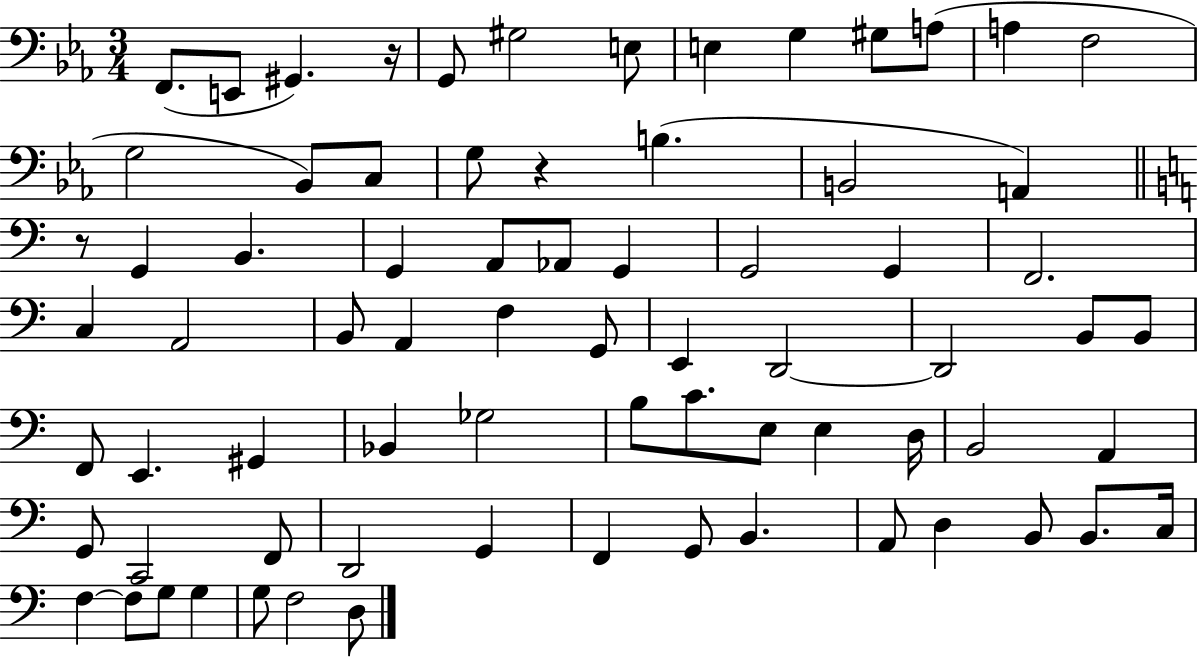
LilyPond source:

{
  \clef bass
  \numericTimeSignature
  \time 3/4
  \key ees \major
  f,8.( e,8 gis,4.) r16 | g,8 gis2 e8 | e4 g4 gis8 a8( | a4 f2 | \break g2 bes,8) c8 | g8 r4 b4.( | b,2 a,4) | \bar "||" \break \key a \minor r8 g,4 b,4. | g,4 a,8 aes,8 g,4 | g,2 g,4 | f,2. | \break c4 a,2 | b,8 a,4 f4 g,8 | e,4 d,2~ | d,2 b,8 b,8 | \break f,8 e,4. gis,4 | bes,4 ges2 | b8 c'8. e8 e4 d16 | b,2 a,4 | \break g,8 c,2 f,8 | d,2 g,4 | f,4 g,8 b,4. | a,8 d4 b,8 b,8. c16 | \break f4~ f8 g8 g4 | g8 f2 d8 | \bar "|."
}